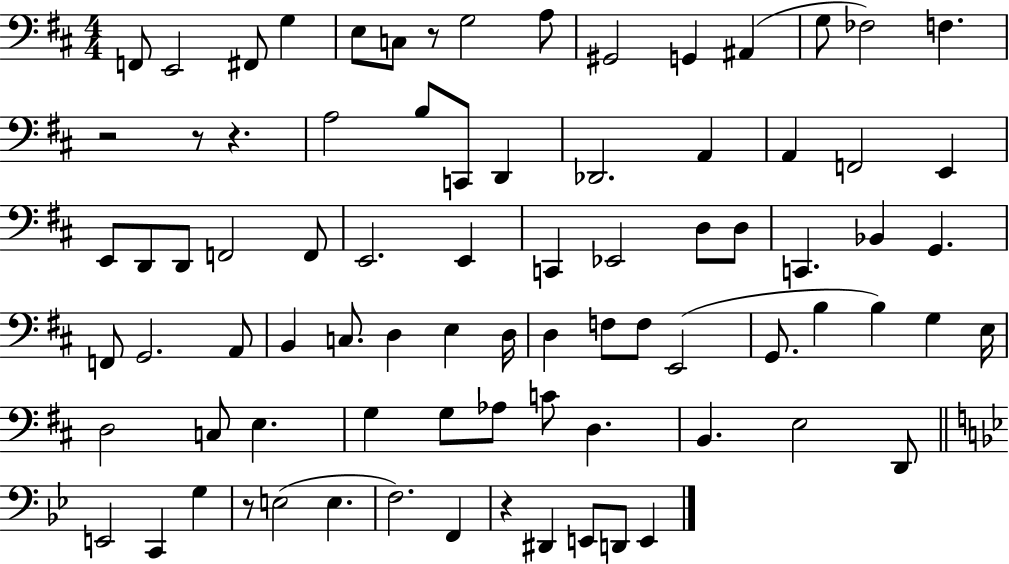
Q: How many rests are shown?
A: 6